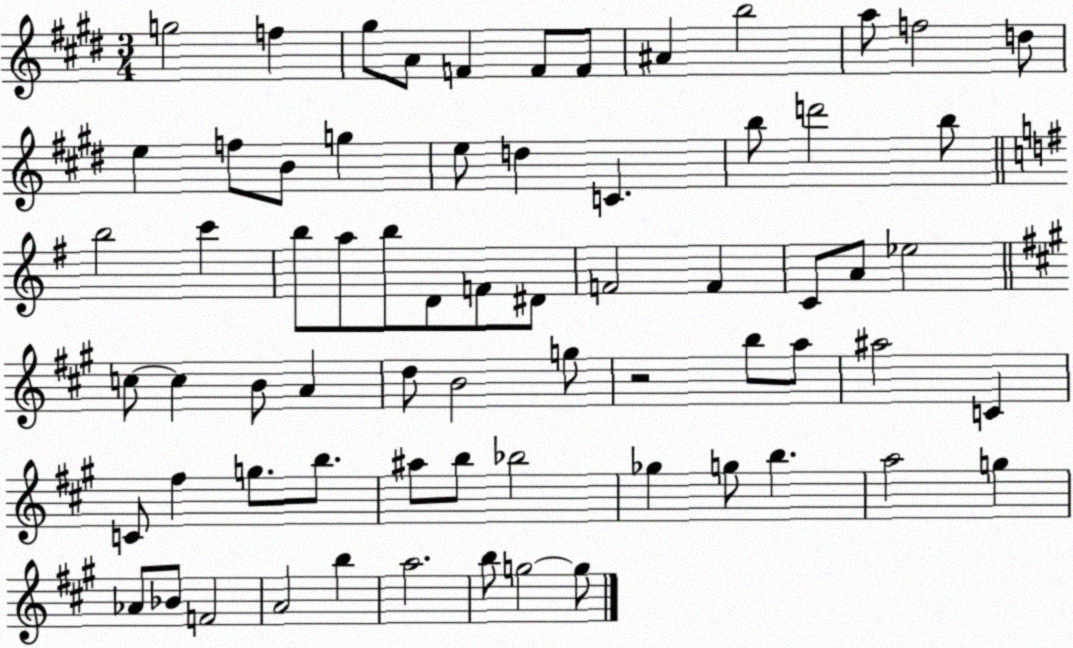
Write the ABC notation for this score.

X:1
T:
M:3/4
L:1/8
K:E
=g4 =f2 | g A =F2 =F =F | ^A2 b4 | a =f4 =d |
e2 =f B =g2 | e =d2 =C3 | b =d'4 b ||
K:Em
b4 c'2 | b a b D =F ^D | =F4 =F2 | C A _e4 ||
K:A
=c- =c2 B A2 | d B4 =g | z4 b a | ^a4 =C2 |
=C f2 =g3/2 b3/2 | ^a b _b4 | _g2 =g b3 | a4 =g2 |
_A _B =F4 | A4 b2 | a6 | b =g4- =g |]